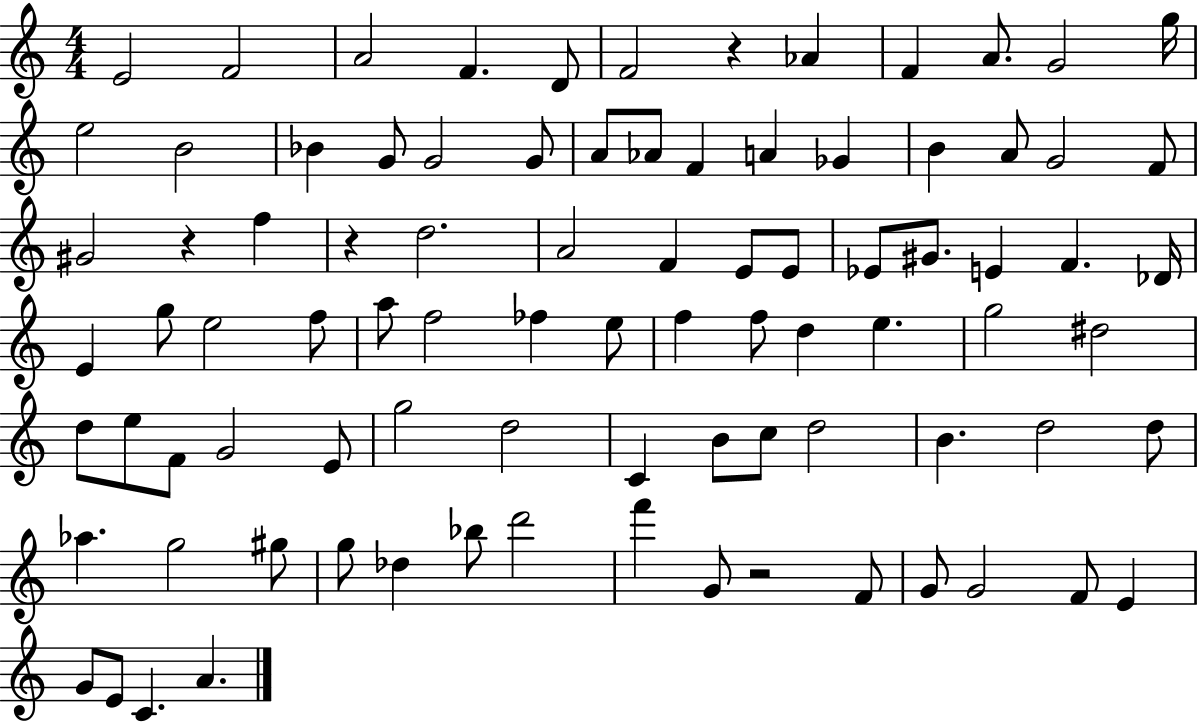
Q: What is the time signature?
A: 4/4